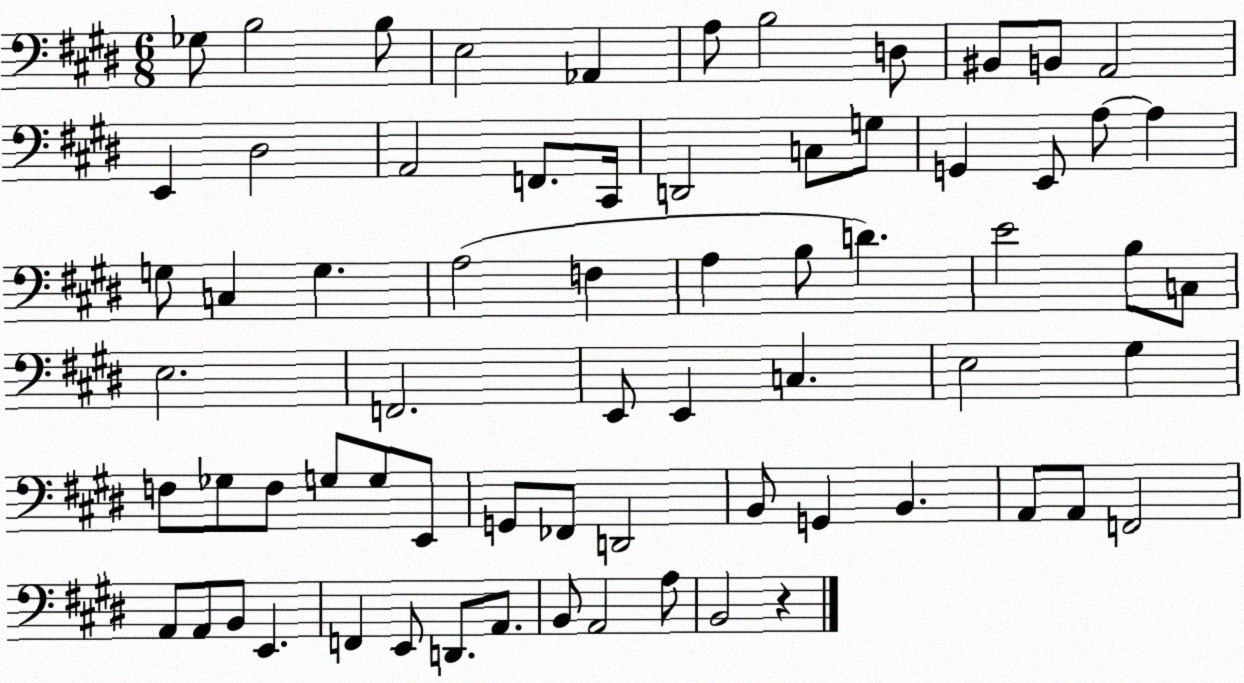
X:1
T:
M:6/8
L:1/8
K:E clef=bass
_G, B,4 B, | E,4 _A,,2 | A, B,4 =D, | ^B,, =B,, A,,4 |
E,,2 D,4 | A,,4 =F,,3/2 C,,/2 | =D,,4 =C, =G, | =G,,2 E,, A,- A,2 |
=G, =C,2 =G,3 | (A,4 =F,2 | A,2 B, =D3) | E4 B, =C, |
E,6 | =F,,6 | E,, E,,2 =C,3 | E,4 G,2 |
=F, _G, =F, =G, =G, E,, | =G,, _F,, =D,,4 | B,, =G,,2 B,,3 | A,, A,, =F,,4 |
A,, A,, B,, E,,3 | =F,,2 E,, =D,,3/2 A,,3/2 | B,, A,,4 A, | B,,4 z2 |]